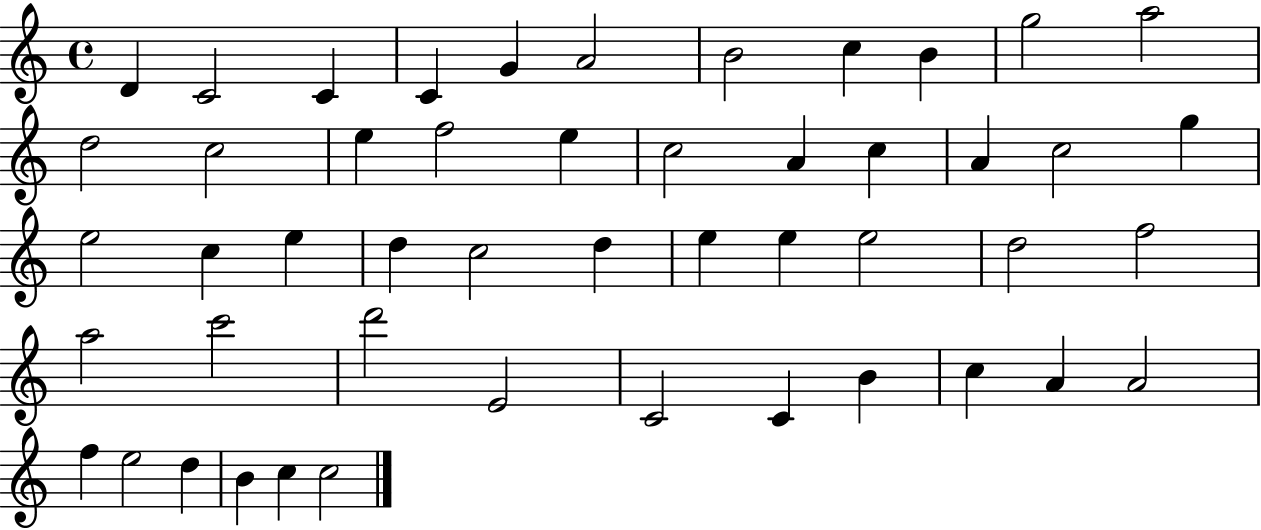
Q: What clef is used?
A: treble